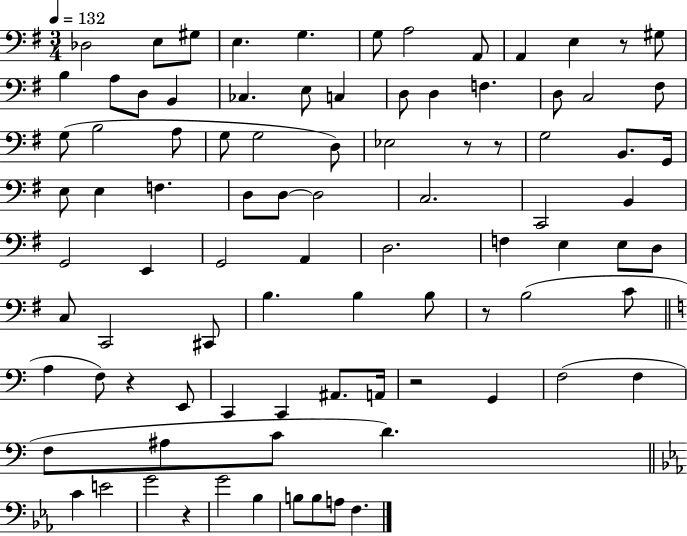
{
  \clef bass
  \numericTimeSignature
  \time 3/4
  \key g \major
  \tempo 4 = 132
  des2 e8 gis8 | e4. g4. | g8 a2 a,8 | a,4 e4 r8 gis8 | \break b4 a8 d8 b,4 | ces4. e8 c4 | d8 d4 f4. | d8 c2 fis8 | \break g8( b2 a8 | g8 g2 d8) | ees2 r8 r8 | g2 b,8. g,16 | \break e8 e4 f4. | d8 d8~ d2 | c2. | c,2 b,4 | \break g,2 e,4 | g,2 a,4 | d2. | f4 e4 e8 d8 | \break c8 c,2 cis,8 | b4. b4 b8 | r8 b2( c'8 | \bar "||" \break \key c \major a4 f8) r4 e,8 | c,4 c,4 ais,8. a,16 | r2 g,4 | f2( f4 | \break f8 ais8 c'8 d'4.) | \bar "||" \break \key ees \major c'4 e'2 | g'2 r4 | g'2 bes4 | b8 b8 a8 f4. | \break \bar "|."
}